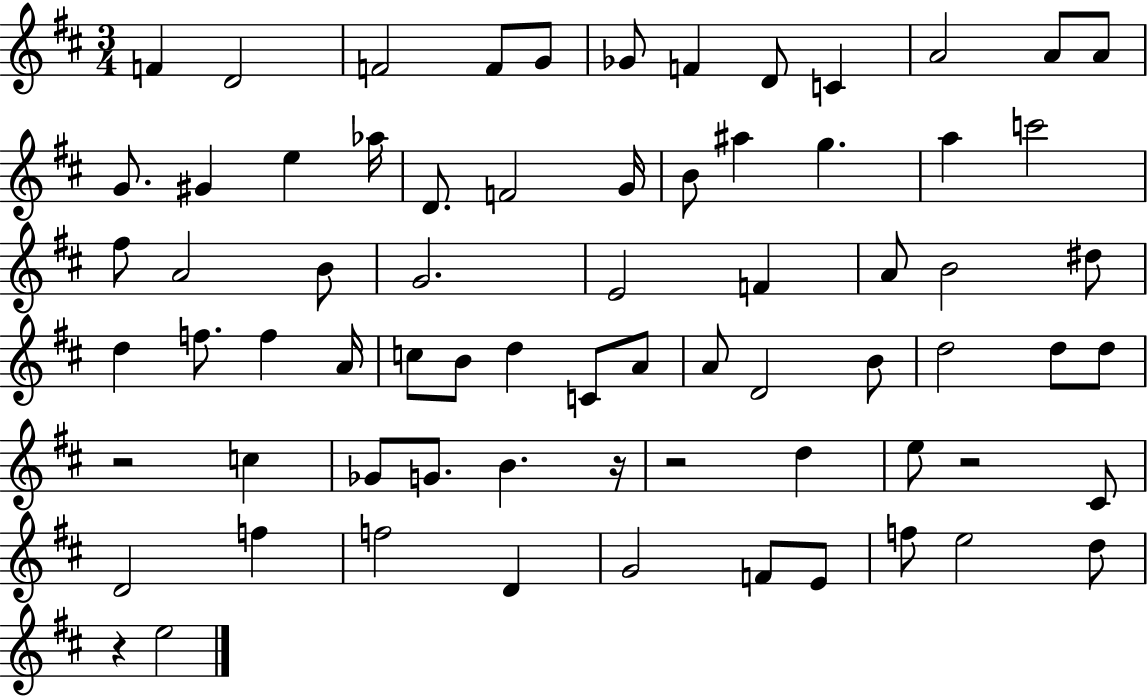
F4/q D4/h F4/h F4/e G4/e Gb4/e F4/q D4/e C4/q A4/h A4/e A4/e G4/e. G#4/q E5/q Ab5/s D4/e. F4/h G4/s B4/e A#5/q G5/q. A5/q C6/h F#5/e A4/h B4/e G4/h. E4/h F4/q A4/e B4/h D#5/e D5/q F5/e. F5/q A4/s C5/e B4/e D5/q C4/e A4/e A4/e D4/h B4/e D5/h D5/e D5/e R/h C5/q Gb4/e G4/e. B4/q. R/s R/h D5/q E5/e R/h C#4/e D4/h F5/q F5/h D4/q G4/h F4/e E4/e F5/e E5/h D5/e R/q E5/h